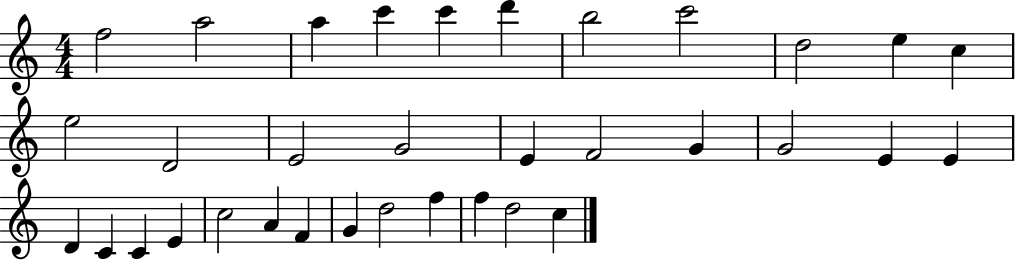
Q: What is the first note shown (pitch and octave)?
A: F5